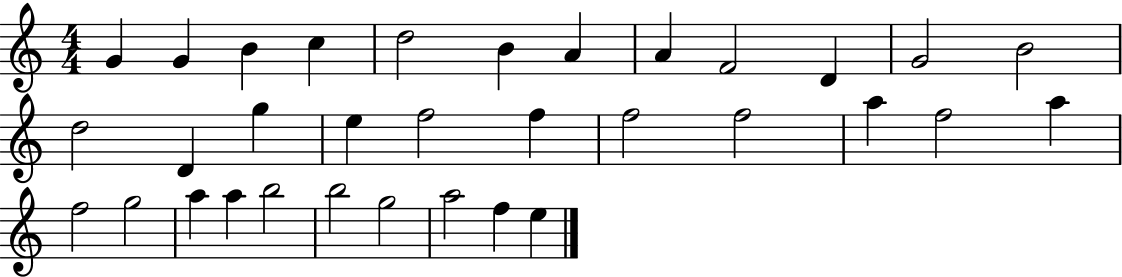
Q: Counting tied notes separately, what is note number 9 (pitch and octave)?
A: F4